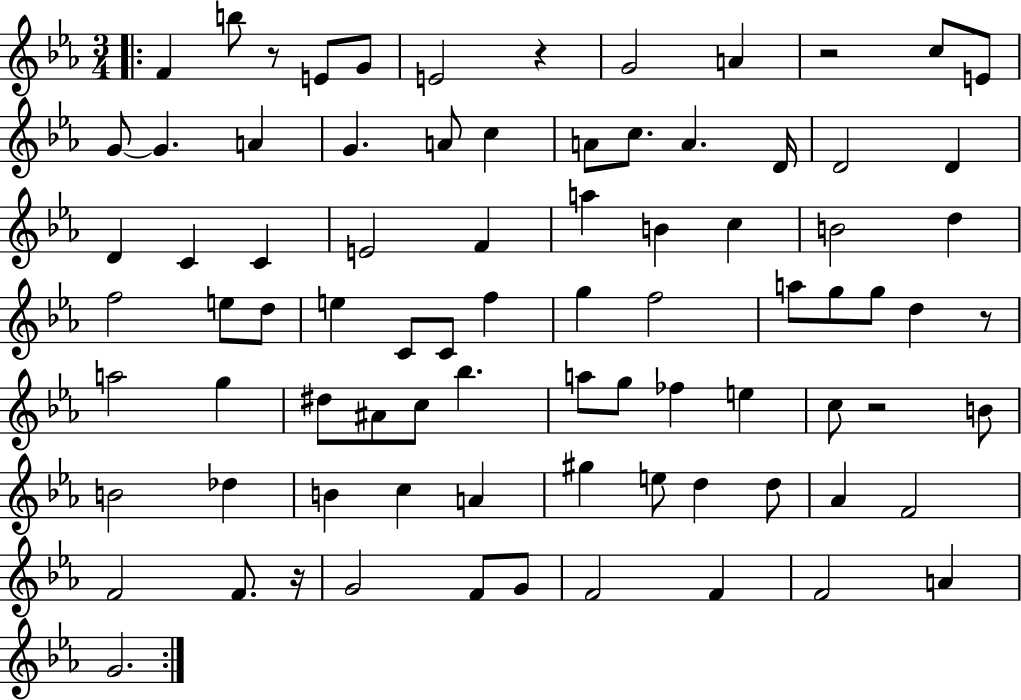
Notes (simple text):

F4/q B5/e R/e E4/e G4/e E4/h R/q G4/h A4/q R/h C5/e E4/e G4/e G4/q. A4/q G4/q. A4/e C5/q A4/e C5/e. A4/q. D4/s D4/h D4/q D4/q C4/q C4/q E4/h F4/q A5/q B4/q C5/q B4/h D5/q F5/h E5/e D5/e E5/q C4/e C4/e F5/q G5/q F5/h A5/e G5/e G5/e D5/q R/e A5/h G5/q D#5/e A#4/e C5/e Bb5/q. A5/e G5/e Fb5/q E5/q C5/e R/h B4/e B4/h Db5/q B4/q C5/q A4/q G#5/q E5/e D5/q D5/e Ab4/q F4/h F4/h F4/e. R/s G4/h F4/e G4/e F4/h F4/q F4/h A4/q G4/h.